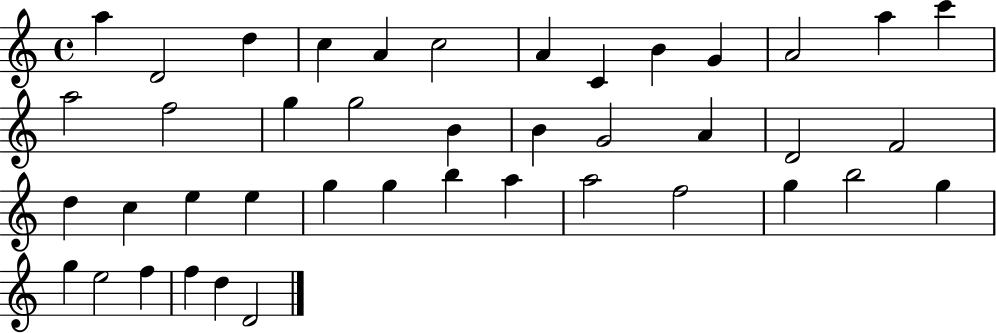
A5/q D4/h D5/q C5/q A4/q C5/h A4/q C4/q B4/q G4/q A4/h A5/q C6/q A5/h F5/h G5/q G5/h B4/q B4/q G4/h A4/q D4/h F4/h D5/q C5/q E5/q E5/q G5/q G5/q B5/q A5/q A5/h F5/h G5/q B5/h G5/q G5/q E5/h F5/q F5/q D5/q D4/h